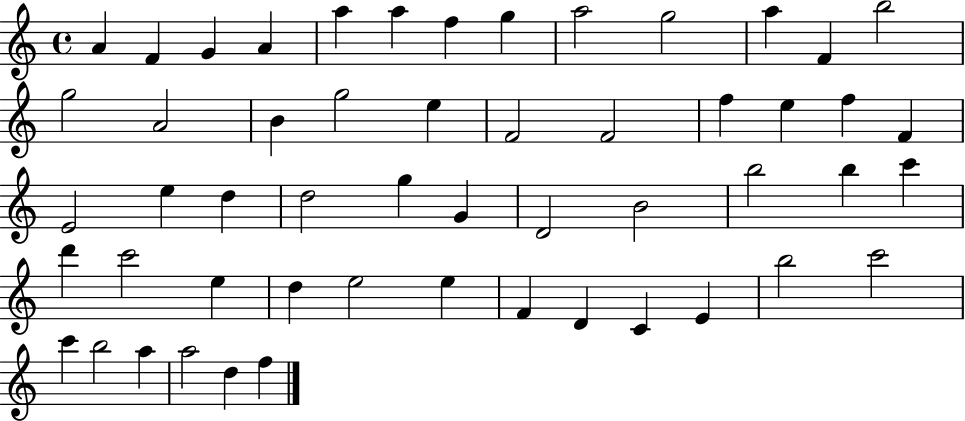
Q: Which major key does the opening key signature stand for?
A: C major